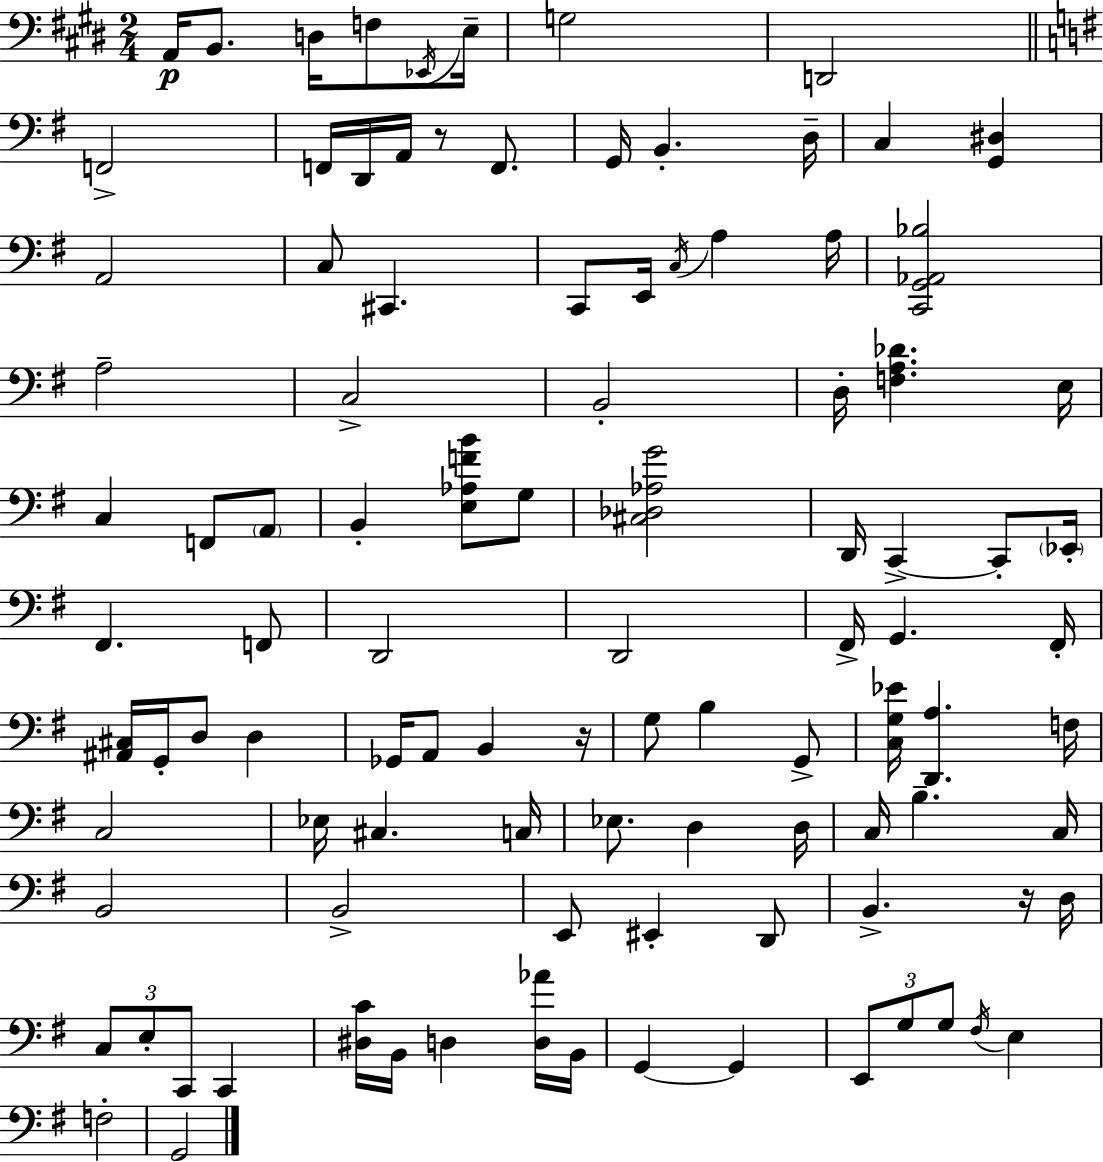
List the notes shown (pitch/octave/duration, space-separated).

A2/s B2/e. D3/s F3/e {Eb2/s} E3/s G3/h D2/h F2/h F2/s D2/s A2/s R/e F2/e. G2/s B2/q. D3/s C3/q [G2,D#3]/q A2/h C3/e C#2/q. C2/e E2/s {C3/s} A3/q A3/s [C2,G2,Ab2,Bb3]/h A3/h C3/h B2/h D3/s [F3,A3,Db4]/q. E3/s C3/q F2/e A2/e B2/q [E3,Ab3,F4,B4]/e G3/e [C#3,Db3,Ab3,G4]/h D2/s C2/q C2/e Eb2/s F#2/q. F2/e D2/h D2/h F#2/s G2/q. F#2/s [A#2,C#3]/s G2/s D3/e D3/q Gb2/s A2/e B2/q R/s G3/e B3/q G2/e [C3,G3,Eb4]/s [D2,A3]/q. F3/s C3/h Eb3/s C#3/q. C3/s Eb3/e. D3/q D3/s C3/s B3/q. C3/s B2/h B2/h E2/e E#2/q D2/e B2/q. R/s D3/s 3(C3/e E3/e C2/e) C2/q [D#3,C4]/s B2/s D3/q [D3,Ab4]/s B2/s G2/q G2/q 3(E2/e G3/e G3/e) {F#3/s} E3/q F3/h G2/h